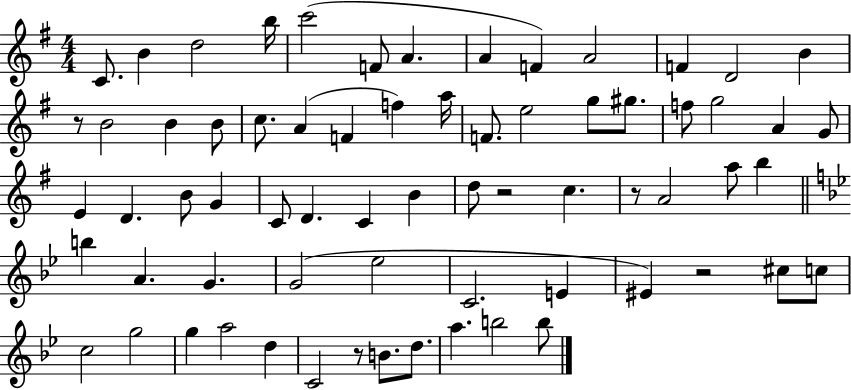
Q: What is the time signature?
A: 4/4